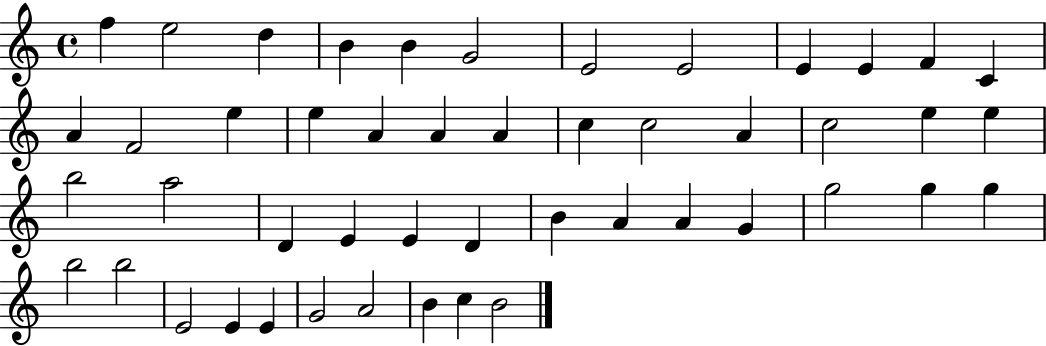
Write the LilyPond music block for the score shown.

{
  \clef treble
  \time 4/4
  \defaultTimeSignature
  \key c \major
  f''4 e''2 d''4 | b'4 b'4 g'2 | e'2 e'2 | e'4 e'4 f'4 c'4 | \break a'4 f'2 e''4 | e''4 a'4 a'4 a'4 | c''4 c''2 a'4 | c''2 e''4 e''4 | \break b''2 a''2 | d'4 e'4 e'4 d'4 | b'4 a'4 a'4 g'4 | g''2 g''4 g''4 | \break b''2 b''2 | e'2 e'4 e'4 | g'2 a'2 | b'4 c''4 b'2 | \break \bar "|."
}